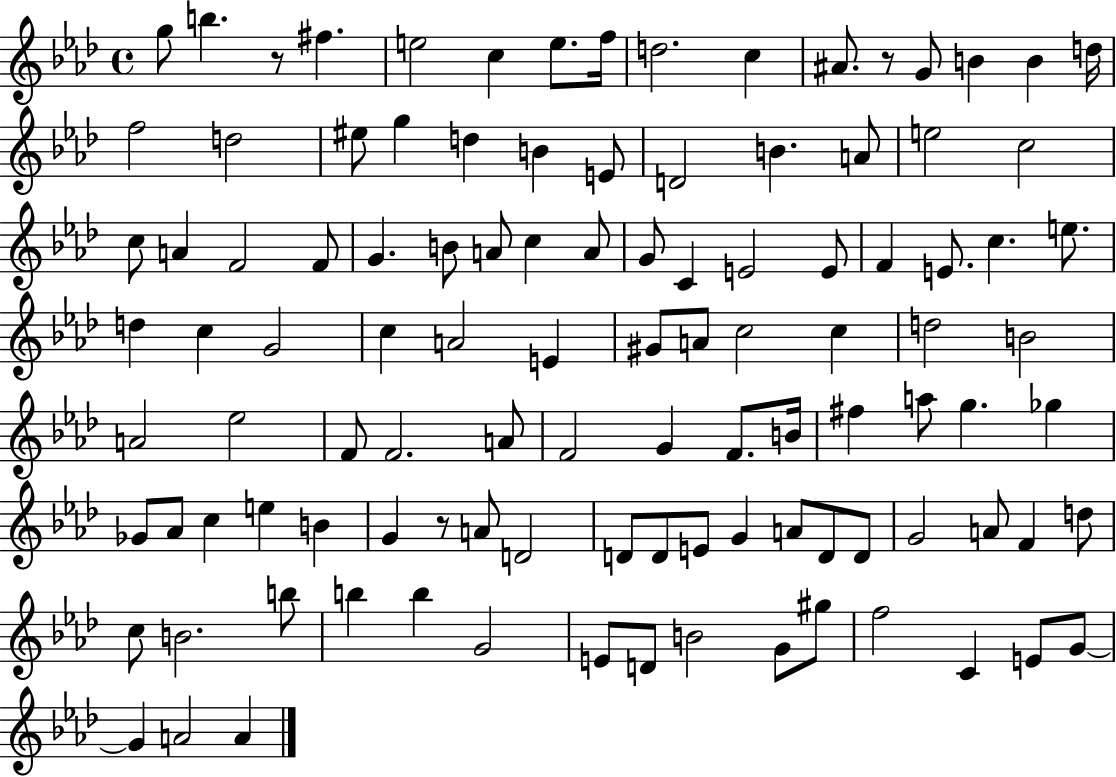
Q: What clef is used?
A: treble